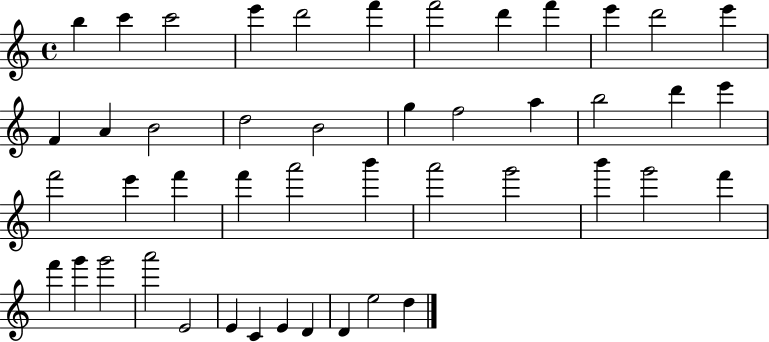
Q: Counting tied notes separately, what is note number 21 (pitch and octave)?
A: B5